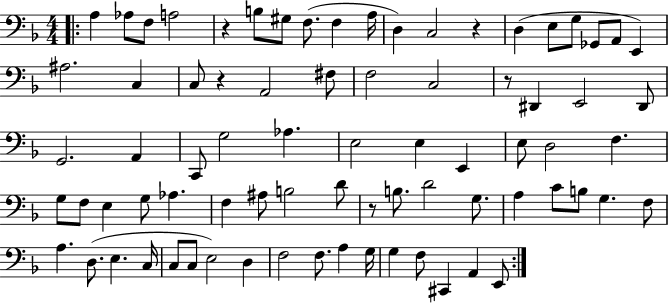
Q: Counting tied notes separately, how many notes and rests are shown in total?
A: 77